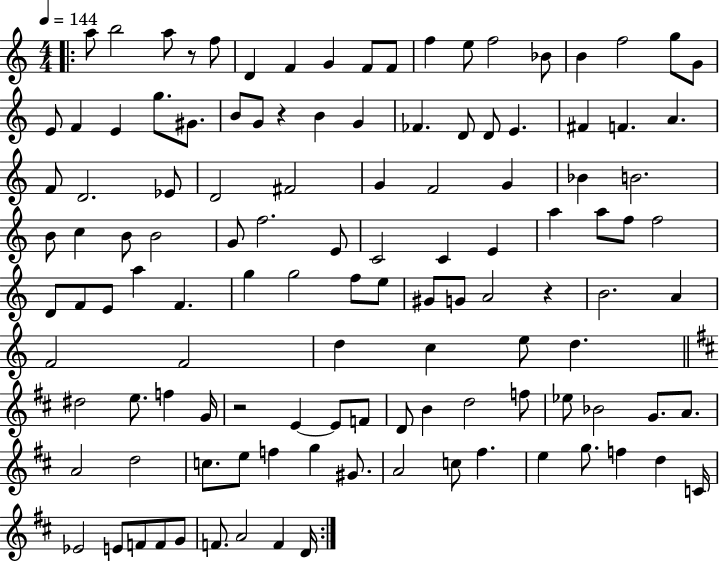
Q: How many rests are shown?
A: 4